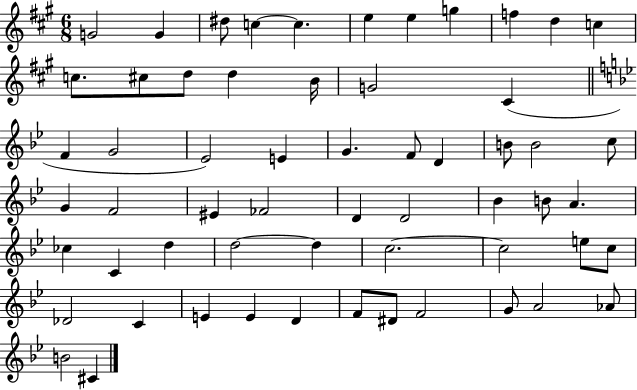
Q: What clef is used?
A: treble